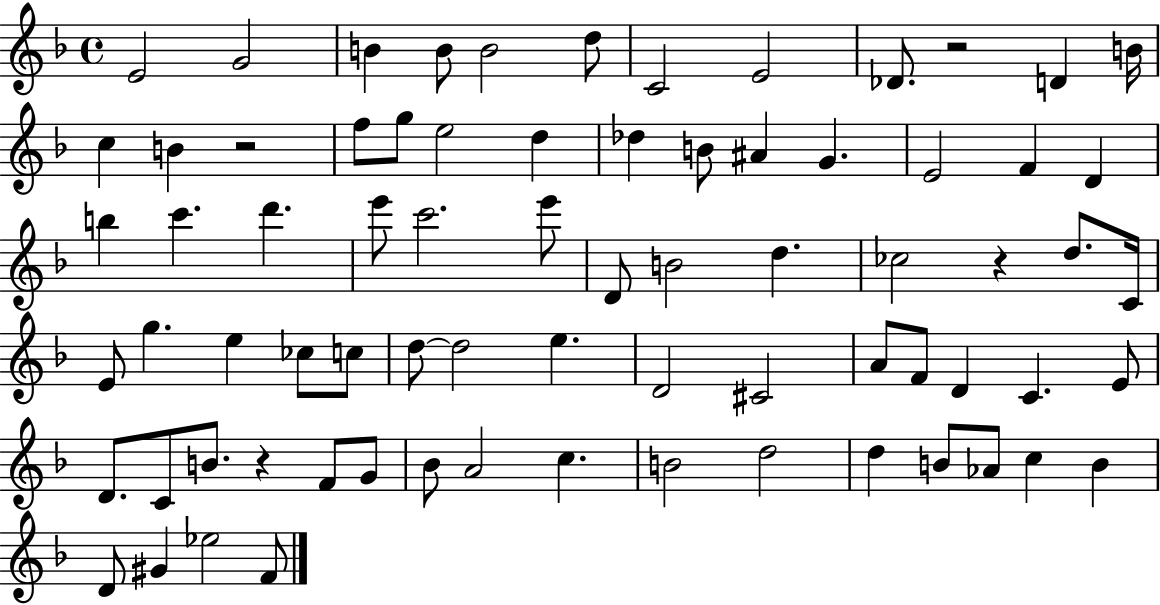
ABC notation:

X:1
T:
M:C
L:1/8
K:F
E4 G4 | =B2 =B =B4 d | C4 E4 | _D3/2 z4 =D2 =B/2 |
c2 =B2 z4 | f g e4 d2 | _d2 =B ^A2 G3 | E4 F2 D2 |
=b2 c'3 d'3 | e' c'6 e' | D =B4 d3 | _c4 z2 d3/2 =C/2 |
E g3 e2 _c =c | d- d4 e3 | D4 ^C4 | A F D2 C3 E |
D3/2 C =B3/2 z2 F G | B A4 c3 | =B4 d4 | d2 =B _A c2 =B2 |
D ^G2 _e4 F |]